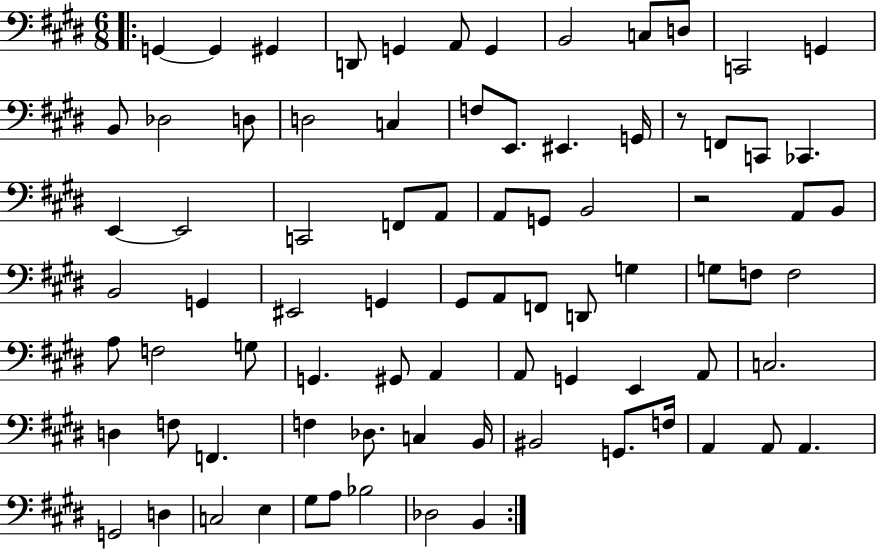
{
  \clef bass
  \numericTimeSignature
  \time 6/8
  \key e \major
  \repeat volta 2 { \bar ".|:" g,4~ g,4 gis,4 | d,8 g,4 a,8 g,4 | b,2 c8 d8 | c,2 g,4 | \break b,8 des2 d8 | d2 c4 | f8 e,8. eis,4. g,16 | r8 f,8 c,8 ces,4. | \break e,4~ e,2 | c,2 f,8 a,8 | a,8 g,8 b,2 | r2 a,8 b,8 | \break b,2 g,4 | eis,2 g,4 | gis,8 a,8 f,8 d,8 g4 | g8 f8 f2 | \break a8 f2 g8 | g,4. gis,8 a,4 | a,8 g,4 e,4 a,8 | c2. | \break d4 f8 f,4. | f4 des8. c4 b,16 | bis,2 g,8. f16 | a,4 a,8 a,4. | \break g,2 d4 | c2 e4 | gis8 a8 bes2 | des2 b,4 | \break }
}